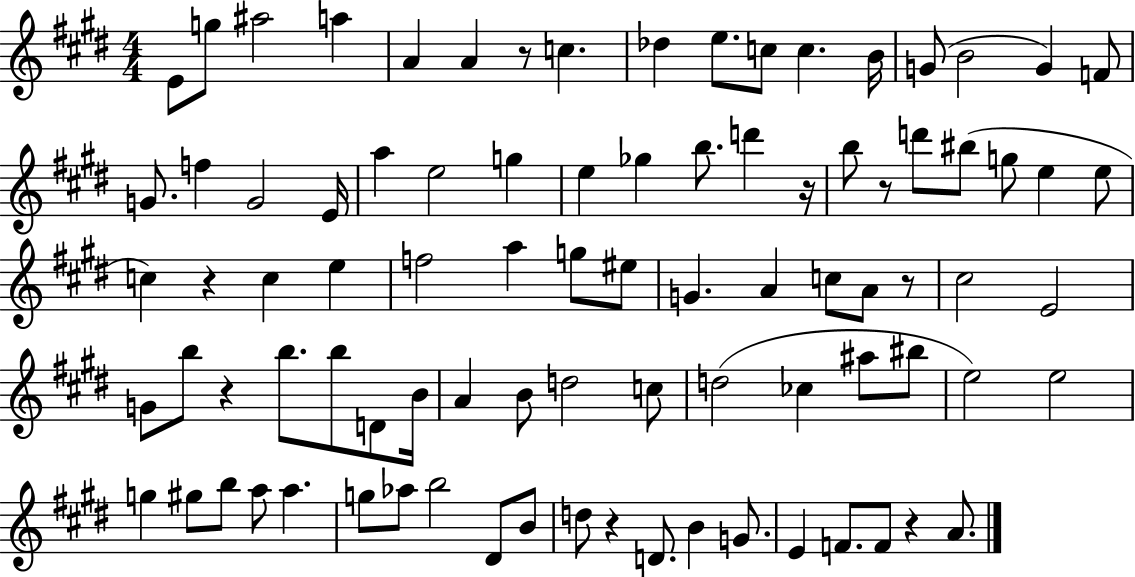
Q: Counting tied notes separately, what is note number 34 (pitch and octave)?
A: C5